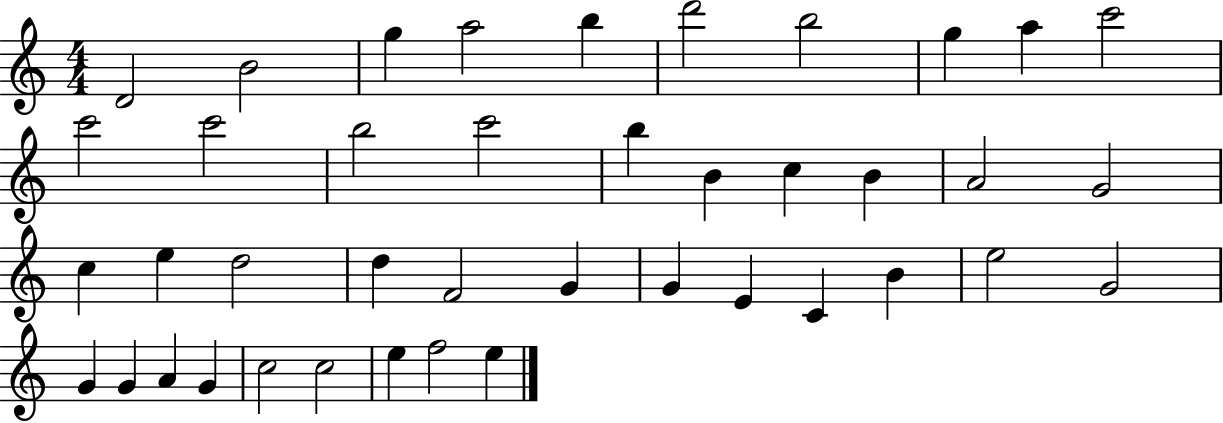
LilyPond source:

{
  \clef treble
  \numericTimeSignature
  \time 4/4
  \key c \major
  d'2 b'2 | g''4 a''2 b''4 | d'''2 b''2 | g''4 a''4 c'''2 | \break c'''2 c'''2 | b''2 c'''2 | b''4 b'4 c''4 b'4 | a'2 g'2 | \break c''4 e''4 d''2 | d''4 f'2 g'4 | g'4 e'4 c'4 b'4 | e''2 g'2 | \break g'4 g'4 a'4 g'4 | c''2 c''2 | e''4 f''2 e''4 | \bar "|."
}